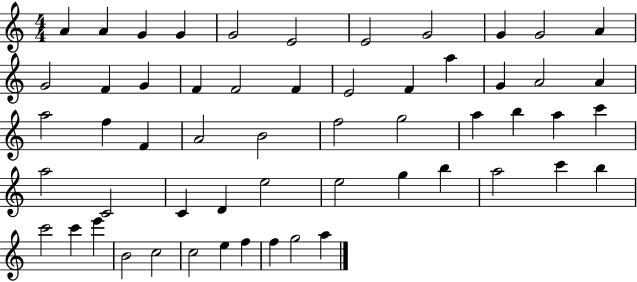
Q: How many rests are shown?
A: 0